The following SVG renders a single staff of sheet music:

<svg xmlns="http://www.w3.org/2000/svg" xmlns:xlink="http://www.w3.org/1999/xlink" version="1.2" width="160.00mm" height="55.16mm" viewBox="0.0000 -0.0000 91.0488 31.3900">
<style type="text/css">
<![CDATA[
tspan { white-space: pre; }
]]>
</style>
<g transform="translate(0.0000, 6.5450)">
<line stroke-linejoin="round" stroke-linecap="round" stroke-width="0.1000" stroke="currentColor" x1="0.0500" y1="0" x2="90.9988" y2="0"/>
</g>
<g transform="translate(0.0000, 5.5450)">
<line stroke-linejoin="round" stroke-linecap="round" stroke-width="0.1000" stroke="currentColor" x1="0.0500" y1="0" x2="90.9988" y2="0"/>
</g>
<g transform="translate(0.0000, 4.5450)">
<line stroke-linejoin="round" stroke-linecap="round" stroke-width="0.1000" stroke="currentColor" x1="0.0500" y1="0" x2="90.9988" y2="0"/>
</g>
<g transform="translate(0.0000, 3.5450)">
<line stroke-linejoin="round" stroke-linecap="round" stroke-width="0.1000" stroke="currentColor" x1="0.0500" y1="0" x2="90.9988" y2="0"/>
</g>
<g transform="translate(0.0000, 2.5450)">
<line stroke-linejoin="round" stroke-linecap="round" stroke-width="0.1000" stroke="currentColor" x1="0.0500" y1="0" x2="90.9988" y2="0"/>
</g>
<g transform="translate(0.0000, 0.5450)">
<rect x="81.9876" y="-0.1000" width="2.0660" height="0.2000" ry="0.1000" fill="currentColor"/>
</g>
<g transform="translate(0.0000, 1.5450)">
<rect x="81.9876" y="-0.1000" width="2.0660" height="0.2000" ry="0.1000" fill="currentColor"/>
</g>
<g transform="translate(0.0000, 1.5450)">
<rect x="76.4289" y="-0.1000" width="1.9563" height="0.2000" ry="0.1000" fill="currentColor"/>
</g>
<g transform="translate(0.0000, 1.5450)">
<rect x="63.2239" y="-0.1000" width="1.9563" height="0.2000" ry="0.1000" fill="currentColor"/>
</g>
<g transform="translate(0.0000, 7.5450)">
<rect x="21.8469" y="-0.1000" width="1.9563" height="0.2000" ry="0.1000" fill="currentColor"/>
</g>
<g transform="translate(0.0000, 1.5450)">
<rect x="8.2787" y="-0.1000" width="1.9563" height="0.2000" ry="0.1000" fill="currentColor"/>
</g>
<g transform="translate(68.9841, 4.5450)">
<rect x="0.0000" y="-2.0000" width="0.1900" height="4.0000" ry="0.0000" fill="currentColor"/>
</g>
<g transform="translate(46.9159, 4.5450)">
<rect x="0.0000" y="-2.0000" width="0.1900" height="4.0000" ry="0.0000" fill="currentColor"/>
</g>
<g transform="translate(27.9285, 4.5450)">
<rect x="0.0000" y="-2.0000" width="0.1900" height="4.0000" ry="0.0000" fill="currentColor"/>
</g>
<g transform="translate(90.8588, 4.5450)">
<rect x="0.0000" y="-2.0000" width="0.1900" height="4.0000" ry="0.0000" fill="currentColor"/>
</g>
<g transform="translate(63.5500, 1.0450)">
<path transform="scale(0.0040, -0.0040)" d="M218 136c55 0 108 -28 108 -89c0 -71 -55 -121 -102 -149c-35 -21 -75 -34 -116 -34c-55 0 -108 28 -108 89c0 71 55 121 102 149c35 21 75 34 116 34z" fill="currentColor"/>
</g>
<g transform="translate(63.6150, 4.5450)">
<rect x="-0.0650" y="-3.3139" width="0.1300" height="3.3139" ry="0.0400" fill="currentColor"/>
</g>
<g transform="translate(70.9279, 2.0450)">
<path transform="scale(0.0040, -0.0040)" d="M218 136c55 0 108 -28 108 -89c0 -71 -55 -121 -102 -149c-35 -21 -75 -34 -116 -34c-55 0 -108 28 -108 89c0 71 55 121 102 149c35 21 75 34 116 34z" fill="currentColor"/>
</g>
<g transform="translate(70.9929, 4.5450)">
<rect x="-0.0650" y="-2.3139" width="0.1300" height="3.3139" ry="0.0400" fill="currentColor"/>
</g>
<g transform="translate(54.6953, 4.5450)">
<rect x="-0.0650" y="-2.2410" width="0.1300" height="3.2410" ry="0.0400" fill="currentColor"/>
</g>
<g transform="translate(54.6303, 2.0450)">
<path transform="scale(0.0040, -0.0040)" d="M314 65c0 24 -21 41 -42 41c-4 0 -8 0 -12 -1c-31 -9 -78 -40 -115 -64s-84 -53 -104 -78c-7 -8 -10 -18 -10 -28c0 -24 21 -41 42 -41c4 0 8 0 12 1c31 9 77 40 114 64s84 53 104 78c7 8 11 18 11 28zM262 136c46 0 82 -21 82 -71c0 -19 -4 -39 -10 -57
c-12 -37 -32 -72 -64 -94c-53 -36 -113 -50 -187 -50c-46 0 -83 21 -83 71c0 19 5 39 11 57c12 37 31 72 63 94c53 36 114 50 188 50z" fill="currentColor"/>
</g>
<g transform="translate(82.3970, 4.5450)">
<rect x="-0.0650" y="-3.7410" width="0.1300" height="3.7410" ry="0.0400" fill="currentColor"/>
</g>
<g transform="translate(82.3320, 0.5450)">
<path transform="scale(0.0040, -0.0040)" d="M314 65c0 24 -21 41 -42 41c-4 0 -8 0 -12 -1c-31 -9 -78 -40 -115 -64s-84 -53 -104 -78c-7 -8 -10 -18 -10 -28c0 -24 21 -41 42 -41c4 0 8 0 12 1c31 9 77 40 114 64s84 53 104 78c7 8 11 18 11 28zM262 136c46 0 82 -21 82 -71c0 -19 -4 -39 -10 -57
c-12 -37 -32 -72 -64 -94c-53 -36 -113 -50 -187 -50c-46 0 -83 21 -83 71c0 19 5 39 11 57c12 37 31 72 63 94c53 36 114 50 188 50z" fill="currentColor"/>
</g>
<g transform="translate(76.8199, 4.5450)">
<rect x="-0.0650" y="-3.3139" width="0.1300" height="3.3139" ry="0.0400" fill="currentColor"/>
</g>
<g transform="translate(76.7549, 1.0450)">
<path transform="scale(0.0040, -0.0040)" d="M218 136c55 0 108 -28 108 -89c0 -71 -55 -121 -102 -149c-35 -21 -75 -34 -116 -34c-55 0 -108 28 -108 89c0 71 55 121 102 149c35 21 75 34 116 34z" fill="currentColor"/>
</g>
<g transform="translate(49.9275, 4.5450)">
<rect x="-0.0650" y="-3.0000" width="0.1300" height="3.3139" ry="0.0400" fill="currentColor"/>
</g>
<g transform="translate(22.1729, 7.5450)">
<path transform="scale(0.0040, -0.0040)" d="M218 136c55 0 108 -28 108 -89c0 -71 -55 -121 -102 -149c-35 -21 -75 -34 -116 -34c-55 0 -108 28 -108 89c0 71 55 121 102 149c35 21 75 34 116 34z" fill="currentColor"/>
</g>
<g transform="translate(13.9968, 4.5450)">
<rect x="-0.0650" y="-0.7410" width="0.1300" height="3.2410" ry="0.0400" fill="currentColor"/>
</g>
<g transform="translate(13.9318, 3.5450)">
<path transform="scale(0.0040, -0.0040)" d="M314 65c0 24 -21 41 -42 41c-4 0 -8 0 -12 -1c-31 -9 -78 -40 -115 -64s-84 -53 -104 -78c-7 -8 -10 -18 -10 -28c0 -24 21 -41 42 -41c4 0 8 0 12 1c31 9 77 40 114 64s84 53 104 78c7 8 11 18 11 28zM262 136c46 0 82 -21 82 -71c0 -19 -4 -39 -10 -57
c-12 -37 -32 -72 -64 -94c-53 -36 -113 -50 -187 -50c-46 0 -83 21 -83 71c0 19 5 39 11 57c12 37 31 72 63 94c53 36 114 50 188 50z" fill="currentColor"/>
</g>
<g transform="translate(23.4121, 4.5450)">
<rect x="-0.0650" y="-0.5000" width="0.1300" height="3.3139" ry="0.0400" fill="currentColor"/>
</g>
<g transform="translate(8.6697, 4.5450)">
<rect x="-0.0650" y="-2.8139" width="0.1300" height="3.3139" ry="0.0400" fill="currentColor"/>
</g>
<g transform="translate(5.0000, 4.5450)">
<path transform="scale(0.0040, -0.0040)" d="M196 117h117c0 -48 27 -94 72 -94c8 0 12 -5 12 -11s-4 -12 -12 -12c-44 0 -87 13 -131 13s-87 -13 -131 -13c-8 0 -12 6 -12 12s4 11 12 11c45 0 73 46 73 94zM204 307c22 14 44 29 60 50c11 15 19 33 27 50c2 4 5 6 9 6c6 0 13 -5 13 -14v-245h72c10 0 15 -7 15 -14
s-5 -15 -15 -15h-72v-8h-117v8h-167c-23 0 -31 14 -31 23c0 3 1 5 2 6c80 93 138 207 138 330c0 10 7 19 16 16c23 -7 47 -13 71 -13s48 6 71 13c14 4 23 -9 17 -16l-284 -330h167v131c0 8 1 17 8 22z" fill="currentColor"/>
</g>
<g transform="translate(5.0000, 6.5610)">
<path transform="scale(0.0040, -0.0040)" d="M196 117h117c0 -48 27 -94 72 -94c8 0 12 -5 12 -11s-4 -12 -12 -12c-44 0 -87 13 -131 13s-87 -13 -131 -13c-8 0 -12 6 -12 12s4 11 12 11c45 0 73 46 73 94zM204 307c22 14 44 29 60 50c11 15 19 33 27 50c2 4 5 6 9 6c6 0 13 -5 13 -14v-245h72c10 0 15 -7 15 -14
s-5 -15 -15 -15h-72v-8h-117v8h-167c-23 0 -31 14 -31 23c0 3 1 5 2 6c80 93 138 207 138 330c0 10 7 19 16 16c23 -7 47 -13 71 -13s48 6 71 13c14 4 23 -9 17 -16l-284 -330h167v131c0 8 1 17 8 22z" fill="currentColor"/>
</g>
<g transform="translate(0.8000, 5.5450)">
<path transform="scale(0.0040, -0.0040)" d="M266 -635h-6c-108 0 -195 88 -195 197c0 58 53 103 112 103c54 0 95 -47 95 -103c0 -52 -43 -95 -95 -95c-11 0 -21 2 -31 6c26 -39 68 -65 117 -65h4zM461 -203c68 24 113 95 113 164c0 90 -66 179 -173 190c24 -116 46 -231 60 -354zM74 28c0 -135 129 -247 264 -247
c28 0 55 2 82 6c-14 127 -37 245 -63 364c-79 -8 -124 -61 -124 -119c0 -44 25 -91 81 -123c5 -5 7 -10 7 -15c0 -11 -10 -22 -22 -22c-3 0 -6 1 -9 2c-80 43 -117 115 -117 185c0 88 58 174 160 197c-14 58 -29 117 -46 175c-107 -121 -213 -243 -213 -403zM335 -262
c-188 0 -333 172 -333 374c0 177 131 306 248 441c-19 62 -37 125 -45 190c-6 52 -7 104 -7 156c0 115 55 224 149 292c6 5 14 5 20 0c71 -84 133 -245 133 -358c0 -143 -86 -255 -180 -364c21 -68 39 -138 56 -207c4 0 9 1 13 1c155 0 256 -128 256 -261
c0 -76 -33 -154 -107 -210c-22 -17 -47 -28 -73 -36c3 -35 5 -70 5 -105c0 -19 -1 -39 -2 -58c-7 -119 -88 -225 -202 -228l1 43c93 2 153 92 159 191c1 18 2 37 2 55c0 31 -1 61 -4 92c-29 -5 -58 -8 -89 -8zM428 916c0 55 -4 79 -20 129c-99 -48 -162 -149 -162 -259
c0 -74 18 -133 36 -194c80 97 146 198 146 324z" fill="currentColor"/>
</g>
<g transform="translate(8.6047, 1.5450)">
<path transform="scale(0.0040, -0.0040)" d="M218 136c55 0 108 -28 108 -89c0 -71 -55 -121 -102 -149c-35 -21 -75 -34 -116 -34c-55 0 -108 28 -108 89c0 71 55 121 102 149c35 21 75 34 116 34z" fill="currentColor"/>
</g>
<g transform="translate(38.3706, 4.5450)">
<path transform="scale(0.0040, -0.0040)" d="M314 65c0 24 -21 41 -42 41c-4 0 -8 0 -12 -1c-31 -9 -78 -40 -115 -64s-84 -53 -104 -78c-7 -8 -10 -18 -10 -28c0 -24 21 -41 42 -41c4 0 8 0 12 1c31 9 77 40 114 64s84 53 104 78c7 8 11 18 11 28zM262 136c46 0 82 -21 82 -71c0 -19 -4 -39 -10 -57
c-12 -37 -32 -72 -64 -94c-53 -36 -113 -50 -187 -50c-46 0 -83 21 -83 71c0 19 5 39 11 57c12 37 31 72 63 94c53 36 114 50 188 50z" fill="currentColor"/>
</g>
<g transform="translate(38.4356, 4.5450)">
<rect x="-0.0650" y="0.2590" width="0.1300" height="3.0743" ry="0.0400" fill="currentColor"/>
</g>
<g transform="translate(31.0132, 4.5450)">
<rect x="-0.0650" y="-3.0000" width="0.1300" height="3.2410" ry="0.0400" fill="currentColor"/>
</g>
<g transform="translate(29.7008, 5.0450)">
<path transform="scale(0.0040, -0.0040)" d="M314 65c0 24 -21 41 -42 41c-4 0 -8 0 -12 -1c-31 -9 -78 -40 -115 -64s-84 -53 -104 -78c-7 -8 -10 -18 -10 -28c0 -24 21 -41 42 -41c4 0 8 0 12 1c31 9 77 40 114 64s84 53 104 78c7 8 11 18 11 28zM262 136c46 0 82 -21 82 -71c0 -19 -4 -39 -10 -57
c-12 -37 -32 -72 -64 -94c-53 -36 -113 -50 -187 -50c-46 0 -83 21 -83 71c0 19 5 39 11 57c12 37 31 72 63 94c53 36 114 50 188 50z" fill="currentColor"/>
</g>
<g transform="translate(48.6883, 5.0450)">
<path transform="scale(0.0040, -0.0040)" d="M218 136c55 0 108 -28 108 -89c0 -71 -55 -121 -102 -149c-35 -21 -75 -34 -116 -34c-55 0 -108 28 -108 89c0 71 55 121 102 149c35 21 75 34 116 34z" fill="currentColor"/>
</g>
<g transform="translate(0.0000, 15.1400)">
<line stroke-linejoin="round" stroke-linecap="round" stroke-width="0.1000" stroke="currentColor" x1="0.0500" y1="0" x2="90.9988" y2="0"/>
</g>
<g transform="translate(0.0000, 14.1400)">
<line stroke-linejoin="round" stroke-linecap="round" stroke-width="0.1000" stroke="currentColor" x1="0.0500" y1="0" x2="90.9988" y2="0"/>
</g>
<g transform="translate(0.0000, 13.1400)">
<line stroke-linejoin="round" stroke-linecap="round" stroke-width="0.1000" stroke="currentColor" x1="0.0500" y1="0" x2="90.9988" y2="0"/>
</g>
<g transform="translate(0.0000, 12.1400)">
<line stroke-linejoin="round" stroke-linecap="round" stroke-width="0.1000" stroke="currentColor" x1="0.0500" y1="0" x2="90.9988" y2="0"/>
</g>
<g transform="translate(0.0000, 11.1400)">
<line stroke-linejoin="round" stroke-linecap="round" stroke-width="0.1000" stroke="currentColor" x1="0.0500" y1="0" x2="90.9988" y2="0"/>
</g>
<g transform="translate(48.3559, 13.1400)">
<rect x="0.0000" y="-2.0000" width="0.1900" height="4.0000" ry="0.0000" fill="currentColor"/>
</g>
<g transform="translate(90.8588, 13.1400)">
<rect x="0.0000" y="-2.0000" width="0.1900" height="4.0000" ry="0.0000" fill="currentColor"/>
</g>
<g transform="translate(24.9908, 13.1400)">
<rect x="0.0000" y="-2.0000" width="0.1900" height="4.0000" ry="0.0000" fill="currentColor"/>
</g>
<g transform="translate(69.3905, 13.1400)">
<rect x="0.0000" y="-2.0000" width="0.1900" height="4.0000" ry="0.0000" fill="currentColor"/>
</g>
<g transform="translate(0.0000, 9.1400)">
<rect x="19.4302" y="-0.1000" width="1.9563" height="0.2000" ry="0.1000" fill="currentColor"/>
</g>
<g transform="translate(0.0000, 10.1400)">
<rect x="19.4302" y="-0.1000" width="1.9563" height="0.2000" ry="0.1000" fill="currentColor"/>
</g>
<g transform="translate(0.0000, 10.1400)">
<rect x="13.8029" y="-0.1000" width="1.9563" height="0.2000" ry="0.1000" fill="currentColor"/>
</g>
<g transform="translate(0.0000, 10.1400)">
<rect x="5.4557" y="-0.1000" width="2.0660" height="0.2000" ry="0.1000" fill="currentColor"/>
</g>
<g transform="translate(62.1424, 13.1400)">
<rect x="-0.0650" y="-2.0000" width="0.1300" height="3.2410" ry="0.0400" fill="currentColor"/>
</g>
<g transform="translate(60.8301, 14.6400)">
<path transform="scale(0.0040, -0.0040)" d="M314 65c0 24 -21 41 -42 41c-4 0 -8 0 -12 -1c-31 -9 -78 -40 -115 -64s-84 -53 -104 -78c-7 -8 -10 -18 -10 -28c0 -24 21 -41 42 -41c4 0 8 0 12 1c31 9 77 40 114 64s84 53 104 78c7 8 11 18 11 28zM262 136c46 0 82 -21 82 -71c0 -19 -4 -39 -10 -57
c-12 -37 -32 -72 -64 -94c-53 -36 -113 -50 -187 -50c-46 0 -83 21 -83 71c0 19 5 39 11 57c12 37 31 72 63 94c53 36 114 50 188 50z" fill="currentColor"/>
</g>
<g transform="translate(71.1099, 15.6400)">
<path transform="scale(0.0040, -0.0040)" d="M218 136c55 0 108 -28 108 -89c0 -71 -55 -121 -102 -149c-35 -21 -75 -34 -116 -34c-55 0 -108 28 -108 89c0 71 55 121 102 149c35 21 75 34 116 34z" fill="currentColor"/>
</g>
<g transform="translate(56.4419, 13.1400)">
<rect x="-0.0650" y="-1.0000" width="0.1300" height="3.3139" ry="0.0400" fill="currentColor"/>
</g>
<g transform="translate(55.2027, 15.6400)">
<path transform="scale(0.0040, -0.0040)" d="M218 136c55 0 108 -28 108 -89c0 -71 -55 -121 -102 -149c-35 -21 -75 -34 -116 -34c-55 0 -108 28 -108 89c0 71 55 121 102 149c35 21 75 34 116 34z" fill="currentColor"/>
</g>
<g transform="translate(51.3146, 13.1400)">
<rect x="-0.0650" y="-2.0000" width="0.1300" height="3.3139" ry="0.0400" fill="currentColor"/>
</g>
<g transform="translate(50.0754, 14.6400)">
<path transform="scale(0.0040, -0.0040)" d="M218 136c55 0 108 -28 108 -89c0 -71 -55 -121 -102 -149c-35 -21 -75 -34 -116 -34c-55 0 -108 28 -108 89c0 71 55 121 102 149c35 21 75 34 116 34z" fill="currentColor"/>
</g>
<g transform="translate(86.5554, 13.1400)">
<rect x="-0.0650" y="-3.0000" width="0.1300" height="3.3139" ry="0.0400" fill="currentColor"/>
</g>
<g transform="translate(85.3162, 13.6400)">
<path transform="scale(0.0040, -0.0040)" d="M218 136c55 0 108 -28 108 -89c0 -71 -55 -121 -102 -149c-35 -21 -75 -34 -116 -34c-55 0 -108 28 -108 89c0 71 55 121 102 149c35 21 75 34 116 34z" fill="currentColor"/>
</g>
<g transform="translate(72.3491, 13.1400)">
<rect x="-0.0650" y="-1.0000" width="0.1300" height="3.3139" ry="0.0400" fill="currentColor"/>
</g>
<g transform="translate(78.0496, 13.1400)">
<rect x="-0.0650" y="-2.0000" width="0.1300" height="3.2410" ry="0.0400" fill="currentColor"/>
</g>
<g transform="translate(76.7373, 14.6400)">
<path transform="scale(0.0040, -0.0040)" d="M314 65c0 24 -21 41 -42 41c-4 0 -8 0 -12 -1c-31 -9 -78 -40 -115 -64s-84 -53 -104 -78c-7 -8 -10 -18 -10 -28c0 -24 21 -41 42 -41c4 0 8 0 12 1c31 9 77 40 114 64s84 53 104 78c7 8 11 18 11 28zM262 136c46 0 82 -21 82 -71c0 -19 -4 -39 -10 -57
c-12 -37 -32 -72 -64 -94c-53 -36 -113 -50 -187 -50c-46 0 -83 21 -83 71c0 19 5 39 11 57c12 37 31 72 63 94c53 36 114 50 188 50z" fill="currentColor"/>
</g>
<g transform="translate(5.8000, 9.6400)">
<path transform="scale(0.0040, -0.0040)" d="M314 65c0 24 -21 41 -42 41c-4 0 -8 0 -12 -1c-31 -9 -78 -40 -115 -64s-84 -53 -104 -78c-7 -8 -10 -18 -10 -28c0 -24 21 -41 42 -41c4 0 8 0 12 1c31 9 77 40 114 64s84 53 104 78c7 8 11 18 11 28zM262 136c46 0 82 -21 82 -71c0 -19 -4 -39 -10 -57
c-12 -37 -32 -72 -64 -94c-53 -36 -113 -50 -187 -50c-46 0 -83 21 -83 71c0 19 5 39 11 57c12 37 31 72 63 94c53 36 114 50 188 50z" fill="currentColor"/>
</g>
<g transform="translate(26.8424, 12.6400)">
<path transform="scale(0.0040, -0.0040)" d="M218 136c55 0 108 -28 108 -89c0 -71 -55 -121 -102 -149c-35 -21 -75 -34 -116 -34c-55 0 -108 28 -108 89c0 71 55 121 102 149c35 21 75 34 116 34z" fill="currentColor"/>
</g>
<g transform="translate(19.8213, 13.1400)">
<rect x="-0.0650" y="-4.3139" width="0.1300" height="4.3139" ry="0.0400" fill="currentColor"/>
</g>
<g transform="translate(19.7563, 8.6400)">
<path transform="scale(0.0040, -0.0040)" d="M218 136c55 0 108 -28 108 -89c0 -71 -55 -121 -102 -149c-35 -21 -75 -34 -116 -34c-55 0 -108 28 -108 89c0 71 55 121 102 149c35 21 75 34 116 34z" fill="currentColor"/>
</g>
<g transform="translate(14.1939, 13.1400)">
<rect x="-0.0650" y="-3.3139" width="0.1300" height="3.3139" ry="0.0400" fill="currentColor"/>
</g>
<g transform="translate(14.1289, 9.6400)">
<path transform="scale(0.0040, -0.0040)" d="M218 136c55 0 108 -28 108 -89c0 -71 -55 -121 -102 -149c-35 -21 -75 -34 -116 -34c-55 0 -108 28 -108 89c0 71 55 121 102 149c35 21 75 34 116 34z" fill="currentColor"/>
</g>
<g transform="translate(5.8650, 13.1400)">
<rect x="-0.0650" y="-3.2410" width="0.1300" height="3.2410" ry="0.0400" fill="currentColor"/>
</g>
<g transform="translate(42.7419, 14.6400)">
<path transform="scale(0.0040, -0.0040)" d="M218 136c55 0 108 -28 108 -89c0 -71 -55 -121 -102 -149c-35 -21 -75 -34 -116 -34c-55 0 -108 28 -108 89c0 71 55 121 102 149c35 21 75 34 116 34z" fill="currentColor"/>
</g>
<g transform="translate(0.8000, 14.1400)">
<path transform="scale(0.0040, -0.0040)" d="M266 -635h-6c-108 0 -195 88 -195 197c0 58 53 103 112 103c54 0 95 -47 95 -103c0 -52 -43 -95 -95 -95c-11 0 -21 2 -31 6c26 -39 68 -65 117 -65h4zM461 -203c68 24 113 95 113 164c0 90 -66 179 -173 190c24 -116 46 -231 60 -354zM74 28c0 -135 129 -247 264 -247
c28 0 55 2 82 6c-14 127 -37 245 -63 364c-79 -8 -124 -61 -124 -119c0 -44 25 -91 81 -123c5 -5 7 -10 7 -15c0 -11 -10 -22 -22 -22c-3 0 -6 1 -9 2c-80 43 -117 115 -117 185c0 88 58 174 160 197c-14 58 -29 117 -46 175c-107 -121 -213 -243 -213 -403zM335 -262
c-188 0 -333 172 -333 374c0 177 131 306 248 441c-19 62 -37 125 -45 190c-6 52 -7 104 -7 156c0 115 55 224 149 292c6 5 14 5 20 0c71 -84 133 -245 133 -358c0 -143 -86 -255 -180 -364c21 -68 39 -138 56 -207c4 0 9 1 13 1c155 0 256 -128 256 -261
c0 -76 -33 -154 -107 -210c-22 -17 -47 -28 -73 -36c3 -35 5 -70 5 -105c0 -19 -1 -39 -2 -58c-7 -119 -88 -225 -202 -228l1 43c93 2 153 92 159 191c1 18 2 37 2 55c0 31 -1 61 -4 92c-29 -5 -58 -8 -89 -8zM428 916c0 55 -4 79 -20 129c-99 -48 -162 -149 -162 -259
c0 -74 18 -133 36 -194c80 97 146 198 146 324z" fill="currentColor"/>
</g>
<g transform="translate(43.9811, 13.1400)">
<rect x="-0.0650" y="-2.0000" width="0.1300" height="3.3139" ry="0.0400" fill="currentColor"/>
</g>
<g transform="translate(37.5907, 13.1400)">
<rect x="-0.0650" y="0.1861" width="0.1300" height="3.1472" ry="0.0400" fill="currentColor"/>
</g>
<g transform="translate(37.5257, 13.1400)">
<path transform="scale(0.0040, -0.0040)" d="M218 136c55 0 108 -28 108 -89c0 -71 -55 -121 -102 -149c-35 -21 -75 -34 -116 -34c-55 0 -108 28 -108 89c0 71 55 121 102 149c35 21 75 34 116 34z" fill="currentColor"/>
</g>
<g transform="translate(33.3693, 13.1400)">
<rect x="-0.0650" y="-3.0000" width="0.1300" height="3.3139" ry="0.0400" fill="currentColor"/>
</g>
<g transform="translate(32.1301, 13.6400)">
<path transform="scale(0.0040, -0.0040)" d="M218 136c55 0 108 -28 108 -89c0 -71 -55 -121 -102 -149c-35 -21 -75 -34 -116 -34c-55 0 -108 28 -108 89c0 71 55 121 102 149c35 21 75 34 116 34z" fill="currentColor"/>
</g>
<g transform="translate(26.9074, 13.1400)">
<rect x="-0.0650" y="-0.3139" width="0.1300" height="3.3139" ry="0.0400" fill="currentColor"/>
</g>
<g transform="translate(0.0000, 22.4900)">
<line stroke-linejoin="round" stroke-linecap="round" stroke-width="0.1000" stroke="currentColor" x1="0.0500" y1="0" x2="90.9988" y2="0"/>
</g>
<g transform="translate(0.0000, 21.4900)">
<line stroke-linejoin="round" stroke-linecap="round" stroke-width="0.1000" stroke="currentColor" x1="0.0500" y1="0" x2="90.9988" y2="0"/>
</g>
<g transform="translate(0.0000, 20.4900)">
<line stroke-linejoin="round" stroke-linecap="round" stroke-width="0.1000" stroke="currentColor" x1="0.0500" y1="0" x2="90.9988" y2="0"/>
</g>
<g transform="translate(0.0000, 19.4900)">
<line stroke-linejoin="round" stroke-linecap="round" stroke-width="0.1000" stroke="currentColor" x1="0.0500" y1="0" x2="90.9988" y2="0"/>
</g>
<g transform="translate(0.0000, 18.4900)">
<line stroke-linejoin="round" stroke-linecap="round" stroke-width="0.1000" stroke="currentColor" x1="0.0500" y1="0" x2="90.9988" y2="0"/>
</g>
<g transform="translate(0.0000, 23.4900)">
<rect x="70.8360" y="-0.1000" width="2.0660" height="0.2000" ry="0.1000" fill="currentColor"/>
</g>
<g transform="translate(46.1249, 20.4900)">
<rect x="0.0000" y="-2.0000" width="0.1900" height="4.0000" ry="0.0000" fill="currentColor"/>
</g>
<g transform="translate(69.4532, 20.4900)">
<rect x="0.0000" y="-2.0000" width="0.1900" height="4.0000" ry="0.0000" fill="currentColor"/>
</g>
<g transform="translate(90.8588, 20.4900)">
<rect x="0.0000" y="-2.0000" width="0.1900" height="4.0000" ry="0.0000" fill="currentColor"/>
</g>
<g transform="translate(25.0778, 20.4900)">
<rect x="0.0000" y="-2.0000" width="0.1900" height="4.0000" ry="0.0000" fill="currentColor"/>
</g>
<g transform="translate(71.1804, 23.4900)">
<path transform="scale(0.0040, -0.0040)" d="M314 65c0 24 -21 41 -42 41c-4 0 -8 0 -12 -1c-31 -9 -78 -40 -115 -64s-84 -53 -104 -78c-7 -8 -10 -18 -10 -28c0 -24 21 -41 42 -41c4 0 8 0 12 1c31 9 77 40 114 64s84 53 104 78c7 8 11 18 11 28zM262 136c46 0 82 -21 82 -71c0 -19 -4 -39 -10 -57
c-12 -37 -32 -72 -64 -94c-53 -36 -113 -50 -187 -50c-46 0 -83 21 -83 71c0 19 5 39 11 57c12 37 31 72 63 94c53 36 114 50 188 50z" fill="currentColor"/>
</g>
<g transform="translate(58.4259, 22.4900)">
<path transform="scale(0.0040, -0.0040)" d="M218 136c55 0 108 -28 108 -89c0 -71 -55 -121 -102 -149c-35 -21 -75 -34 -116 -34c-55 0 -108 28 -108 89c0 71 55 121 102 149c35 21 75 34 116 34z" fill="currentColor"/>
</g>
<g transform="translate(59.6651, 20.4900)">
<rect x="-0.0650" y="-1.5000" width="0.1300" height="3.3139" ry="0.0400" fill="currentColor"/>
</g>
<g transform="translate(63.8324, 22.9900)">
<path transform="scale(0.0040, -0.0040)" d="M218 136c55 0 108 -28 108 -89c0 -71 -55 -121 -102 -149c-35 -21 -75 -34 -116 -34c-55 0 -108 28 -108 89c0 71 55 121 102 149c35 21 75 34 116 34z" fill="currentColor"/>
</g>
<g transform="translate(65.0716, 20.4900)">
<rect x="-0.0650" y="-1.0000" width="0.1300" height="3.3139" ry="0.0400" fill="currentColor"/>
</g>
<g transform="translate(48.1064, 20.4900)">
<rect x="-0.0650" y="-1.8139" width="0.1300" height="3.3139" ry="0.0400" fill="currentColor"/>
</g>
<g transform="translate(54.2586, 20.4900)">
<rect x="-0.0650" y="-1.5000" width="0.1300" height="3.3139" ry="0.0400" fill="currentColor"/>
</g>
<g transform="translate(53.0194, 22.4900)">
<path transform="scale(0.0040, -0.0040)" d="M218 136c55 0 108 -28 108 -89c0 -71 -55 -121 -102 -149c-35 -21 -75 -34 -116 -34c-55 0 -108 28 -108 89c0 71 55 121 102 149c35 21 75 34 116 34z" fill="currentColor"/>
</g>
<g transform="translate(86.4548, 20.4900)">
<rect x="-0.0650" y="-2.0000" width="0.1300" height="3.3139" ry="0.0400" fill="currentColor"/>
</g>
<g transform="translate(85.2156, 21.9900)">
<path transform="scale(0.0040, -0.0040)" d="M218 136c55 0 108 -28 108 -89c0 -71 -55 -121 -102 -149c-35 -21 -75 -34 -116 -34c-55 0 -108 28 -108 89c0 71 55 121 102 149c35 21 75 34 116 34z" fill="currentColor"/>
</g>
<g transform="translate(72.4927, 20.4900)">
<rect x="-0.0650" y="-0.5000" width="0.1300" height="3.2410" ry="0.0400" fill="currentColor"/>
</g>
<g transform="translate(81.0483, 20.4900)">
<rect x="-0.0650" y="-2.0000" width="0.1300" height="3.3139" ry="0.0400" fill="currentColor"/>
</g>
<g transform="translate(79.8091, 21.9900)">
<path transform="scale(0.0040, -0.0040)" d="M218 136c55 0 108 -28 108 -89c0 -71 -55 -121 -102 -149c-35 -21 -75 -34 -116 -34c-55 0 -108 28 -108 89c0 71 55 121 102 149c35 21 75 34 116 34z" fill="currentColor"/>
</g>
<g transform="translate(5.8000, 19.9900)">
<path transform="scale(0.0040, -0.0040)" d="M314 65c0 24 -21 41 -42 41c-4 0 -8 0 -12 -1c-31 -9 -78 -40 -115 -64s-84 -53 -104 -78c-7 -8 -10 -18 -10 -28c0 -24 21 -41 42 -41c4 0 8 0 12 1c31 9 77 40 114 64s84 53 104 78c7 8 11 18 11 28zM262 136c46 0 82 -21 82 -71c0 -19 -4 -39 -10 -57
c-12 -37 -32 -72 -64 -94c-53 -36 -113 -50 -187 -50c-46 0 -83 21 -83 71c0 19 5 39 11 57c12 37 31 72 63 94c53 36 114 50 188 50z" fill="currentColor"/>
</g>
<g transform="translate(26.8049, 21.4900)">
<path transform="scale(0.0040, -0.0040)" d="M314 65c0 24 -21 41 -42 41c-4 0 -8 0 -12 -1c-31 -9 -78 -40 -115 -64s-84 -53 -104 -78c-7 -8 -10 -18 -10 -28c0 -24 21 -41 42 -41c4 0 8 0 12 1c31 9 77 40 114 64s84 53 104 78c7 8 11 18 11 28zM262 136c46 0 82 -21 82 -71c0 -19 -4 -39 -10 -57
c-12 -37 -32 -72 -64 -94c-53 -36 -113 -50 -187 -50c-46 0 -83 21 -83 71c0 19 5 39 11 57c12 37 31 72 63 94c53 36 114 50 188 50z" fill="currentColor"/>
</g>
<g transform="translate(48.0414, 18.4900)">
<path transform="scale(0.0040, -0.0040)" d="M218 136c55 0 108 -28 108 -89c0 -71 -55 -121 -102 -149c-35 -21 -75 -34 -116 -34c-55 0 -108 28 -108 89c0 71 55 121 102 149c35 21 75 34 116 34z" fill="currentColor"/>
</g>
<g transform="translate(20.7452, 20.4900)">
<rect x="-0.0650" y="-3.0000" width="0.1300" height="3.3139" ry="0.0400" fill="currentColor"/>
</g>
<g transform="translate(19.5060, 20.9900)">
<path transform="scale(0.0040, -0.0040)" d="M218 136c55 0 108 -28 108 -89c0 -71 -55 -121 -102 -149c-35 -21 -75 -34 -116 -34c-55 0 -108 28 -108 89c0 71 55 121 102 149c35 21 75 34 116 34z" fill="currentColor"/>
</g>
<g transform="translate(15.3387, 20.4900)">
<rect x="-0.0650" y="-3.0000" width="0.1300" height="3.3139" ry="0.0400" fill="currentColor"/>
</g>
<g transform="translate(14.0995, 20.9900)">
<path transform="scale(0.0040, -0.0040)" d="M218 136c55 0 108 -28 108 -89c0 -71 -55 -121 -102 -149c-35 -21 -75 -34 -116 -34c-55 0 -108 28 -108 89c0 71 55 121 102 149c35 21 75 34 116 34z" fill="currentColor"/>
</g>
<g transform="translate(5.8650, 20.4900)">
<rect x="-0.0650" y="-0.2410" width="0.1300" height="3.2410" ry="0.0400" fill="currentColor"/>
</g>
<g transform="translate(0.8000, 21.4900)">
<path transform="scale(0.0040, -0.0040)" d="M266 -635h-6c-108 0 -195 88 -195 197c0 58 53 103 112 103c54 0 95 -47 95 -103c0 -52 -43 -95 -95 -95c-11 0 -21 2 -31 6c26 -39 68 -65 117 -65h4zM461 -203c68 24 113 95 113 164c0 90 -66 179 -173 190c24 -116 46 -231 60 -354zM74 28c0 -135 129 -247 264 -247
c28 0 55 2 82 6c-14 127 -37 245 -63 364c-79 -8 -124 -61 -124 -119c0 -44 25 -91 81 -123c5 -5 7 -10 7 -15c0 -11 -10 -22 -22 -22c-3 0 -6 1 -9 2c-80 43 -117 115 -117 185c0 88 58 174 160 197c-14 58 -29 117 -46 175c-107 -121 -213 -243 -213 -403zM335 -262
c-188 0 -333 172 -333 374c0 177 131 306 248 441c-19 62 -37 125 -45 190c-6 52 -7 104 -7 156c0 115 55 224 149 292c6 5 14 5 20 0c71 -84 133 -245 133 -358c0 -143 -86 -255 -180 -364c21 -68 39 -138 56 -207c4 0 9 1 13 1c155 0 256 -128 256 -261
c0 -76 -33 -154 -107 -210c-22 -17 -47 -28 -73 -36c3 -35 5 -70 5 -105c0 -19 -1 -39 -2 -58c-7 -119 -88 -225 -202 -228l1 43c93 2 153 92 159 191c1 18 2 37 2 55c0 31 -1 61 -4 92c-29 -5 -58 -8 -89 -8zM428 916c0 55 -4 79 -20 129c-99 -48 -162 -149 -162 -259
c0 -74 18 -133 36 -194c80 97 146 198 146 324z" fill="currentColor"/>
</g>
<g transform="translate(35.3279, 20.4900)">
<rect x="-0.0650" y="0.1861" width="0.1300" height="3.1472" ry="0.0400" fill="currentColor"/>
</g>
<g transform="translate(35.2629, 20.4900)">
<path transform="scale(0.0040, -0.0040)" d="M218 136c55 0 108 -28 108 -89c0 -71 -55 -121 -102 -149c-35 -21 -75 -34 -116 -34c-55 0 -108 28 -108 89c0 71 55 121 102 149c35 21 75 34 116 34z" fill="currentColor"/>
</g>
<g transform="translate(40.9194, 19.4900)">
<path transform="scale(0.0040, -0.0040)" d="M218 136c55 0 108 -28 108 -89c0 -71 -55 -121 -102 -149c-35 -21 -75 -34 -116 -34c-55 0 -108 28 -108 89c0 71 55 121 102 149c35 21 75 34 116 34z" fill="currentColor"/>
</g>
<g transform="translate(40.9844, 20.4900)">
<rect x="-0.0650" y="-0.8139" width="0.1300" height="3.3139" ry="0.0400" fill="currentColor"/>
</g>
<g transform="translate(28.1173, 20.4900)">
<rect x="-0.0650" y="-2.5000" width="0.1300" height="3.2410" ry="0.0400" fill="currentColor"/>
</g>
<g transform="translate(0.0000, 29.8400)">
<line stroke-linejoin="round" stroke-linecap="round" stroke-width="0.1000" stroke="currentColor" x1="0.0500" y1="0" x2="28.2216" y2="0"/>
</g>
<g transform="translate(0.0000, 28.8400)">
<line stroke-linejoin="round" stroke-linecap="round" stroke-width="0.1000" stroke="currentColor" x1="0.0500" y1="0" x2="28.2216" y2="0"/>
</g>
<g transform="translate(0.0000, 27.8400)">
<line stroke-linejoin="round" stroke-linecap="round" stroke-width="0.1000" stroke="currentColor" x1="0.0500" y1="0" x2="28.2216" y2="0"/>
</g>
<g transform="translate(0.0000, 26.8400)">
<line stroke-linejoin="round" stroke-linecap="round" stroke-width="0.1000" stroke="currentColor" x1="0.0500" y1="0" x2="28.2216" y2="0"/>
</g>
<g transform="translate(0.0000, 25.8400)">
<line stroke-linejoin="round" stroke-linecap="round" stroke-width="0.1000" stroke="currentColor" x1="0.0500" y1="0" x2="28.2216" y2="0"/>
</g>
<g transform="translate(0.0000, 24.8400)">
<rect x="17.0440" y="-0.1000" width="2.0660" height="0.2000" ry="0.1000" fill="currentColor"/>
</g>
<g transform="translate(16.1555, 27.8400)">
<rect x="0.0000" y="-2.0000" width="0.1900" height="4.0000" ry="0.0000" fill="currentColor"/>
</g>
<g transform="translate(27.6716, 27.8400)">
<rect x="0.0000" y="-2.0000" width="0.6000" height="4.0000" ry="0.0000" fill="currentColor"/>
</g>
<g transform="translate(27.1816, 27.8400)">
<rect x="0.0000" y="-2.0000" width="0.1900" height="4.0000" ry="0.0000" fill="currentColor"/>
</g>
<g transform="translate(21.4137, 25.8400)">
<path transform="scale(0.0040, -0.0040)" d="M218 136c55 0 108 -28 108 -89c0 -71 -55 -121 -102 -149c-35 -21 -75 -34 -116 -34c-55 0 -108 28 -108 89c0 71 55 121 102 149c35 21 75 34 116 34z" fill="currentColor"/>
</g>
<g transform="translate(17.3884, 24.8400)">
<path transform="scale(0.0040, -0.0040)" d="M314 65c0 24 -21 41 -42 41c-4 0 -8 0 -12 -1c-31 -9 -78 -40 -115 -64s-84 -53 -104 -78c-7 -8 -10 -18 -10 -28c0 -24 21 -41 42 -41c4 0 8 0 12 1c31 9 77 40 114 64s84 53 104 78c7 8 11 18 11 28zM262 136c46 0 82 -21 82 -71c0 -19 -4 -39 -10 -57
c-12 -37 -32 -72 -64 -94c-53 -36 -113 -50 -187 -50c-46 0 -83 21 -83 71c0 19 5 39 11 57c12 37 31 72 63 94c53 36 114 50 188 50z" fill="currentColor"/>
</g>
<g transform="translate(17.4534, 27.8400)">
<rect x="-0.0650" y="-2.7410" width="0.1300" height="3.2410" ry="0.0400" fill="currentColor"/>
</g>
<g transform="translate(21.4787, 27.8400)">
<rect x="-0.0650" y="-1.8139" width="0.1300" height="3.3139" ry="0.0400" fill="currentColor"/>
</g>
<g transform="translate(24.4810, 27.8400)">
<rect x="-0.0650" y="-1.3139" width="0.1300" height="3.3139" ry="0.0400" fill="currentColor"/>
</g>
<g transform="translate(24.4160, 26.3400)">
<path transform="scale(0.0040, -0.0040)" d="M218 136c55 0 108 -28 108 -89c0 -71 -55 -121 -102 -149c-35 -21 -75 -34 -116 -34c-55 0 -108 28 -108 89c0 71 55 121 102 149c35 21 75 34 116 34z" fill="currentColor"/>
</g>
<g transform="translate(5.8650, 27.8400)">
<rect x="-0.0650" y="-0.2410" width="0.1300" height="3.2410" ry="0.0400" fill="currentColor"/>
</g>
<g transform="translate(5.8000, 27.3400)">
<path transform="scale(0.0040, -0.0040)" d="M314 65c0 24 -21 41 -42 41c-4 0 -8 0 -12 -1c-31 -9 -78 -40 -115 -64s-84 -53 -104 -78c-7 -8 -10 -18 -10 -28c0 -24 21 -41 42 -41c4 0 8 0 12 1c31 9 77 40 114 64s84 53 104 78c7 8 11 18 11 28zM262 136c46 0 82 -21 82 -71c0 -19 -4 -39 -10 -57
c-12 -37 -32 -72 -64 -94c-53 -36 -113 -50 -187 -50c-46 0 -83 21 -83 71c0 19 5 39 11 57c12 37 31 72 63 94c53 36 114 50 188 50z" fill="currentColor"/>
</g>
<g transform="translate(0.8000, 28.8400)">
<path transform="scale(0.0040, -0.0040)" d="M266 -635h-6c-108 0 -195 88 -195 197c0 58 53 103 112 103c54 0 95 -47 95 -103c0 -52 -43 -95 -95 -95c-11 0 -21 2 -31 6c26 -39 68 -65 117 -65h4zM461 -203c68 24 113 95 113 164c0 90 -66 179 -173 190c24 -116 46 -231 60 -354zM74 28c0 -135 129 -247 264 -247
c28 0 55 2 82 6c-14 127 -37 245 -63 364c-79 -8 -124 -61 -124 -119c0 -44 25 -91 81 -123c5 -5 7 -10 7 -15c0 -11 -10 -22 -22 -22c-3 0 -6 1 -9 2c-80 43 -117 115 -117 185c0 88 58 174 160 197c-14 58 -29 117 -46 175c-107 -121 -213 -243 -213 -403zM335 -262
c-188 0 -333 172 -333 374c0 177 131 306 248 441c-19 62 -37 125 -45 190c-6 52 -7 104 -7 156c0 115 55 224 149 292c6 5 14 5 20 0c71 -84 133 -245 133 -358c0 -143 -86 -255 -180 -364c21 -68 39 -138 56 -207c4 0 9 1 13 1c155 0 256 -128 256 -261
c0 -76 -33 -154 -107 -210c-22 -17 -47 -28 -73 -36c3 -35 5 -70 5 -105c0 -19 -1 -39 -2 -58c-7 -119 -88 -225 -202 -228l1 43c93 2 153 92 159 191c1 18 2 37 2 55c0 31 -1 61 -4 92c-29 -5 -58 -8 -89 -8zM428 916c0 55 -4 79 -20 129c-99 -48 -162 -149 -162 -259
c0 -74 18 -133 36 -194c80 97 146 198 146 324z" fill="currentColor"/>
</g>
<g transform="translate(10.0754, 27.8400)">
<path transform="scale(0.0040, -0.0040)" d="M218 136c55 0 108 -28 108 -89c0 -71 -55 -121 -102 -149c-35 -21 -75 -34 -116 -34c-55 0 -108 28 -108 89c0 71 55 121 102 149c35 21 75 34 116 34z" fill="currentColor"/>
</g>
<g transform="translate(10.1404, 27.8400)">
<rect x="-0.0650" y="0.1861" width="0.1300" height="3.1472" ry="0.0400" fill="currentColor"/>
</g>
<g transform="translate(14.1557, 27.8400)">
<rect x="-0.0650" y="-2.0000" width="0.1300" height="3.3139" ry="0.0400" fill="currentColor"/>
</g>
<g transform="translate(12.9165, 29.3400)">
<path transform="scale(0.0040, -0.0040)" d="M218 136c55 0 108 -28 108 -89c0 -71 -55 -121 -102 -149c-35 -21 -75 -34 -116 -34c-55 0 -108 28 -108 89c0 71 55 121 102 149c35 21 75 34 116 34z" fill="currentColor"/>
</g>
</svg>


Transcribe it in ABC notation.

X:1
T:
M:4/4
L:1/8
K:C
a2 d4 C2 | A4 B4 | A2 g4 b2 | g2 b2 c'4 |
b4 b2 d'2 | c2 A2 B2 F2 | F2 D2 F4 | D2 F4 A2 |
c4 A2 A2 | G4 B2 d2 | f2 E2 E2 D2 | C4 F2 F2 |
c4 B2 F2 | a4 f2 e2 |]